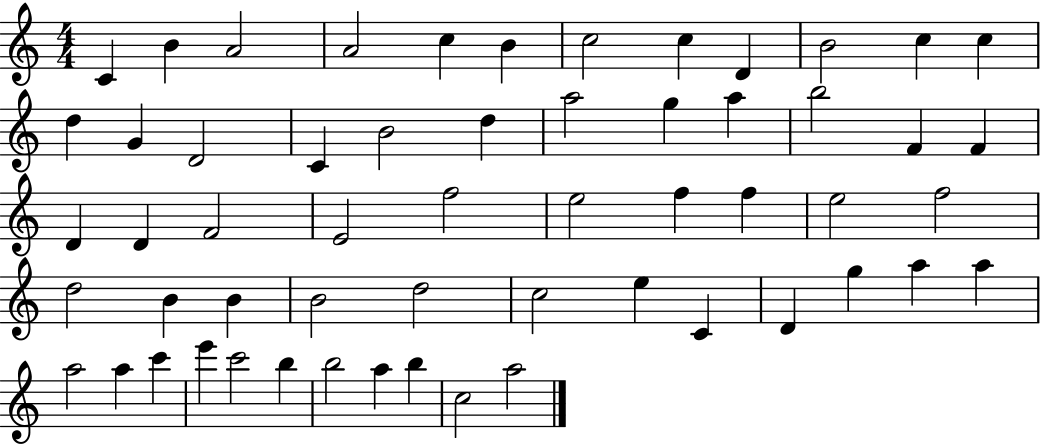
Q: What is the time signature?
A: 4/4